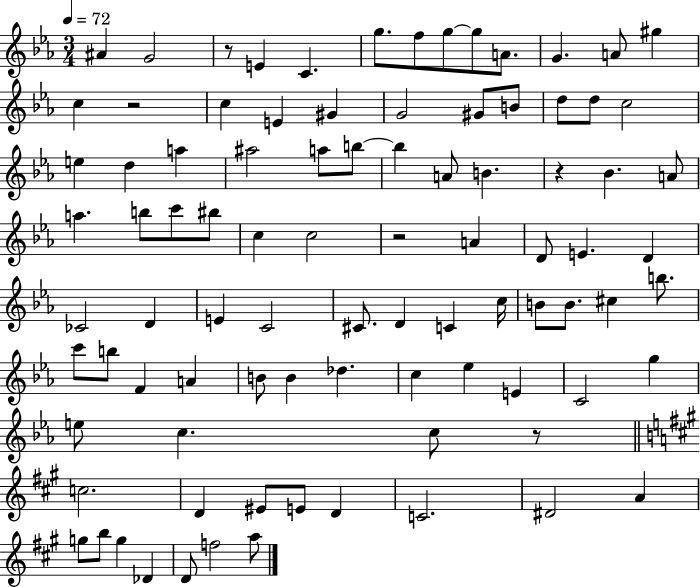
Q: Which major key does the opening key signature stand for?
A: Eb major